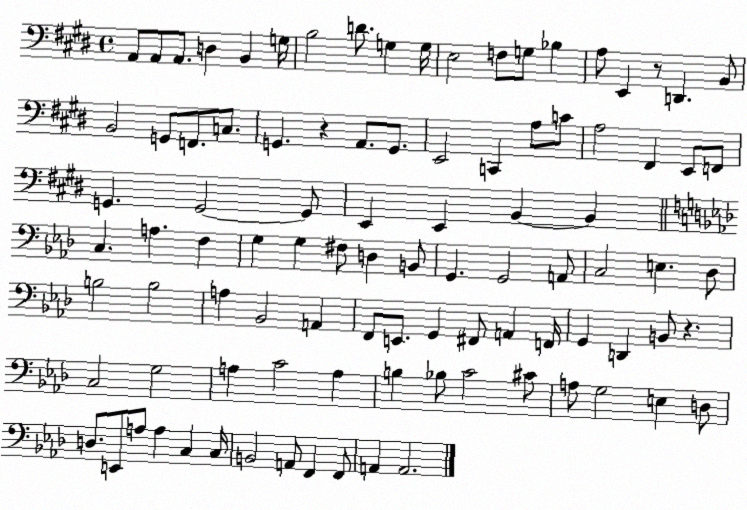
X:1
T:
M:C
L:1/8
K:E clef=bass
A,, A,, A,,3/2 =D,2 B,,2 =G,/2 | B,4 =D3/2 =G,2 =G,/2 | E,4 =F, =G, _B,2 | A, E,,2 z =D,,3 B,, |
B,,4 =G,, =F,,3/2 =C,3/2 | =G,,3 z2 A,,3/2 =G,,3/2 | E,,4 =C,,2 A, =C | A,4 F,,2 E,, =F,, |
=G,,3 =G,,4- =G,, | E,,2 E,,2 B,,2- B,,2 ||
K:Fm clef=bass
C,3 =A,3 F,2 | G,2 G,2 ^F, =D,2 =B,, | G,,3 G,,4 =A,, | C,4 =E,3 D, |
=B,4 =B,4 | =A,2 B,,4 =A,,2 | F,, =E,,3/2 G,,2 ^F,, =A,,2 =F,,/2 | G,,2 =D,,2 =B,, z3 |
C,4 G,4 | =A,2 C4 =A,2 | =B,2 _B, C4 ^C | =A, G,4 =E,2 =D, |
=D,3/2 =E,, =A, =A,2 C,2 C,/2 | =B,,4 =A,, F,,2 F,, | =A,,2 =A,,6 |]